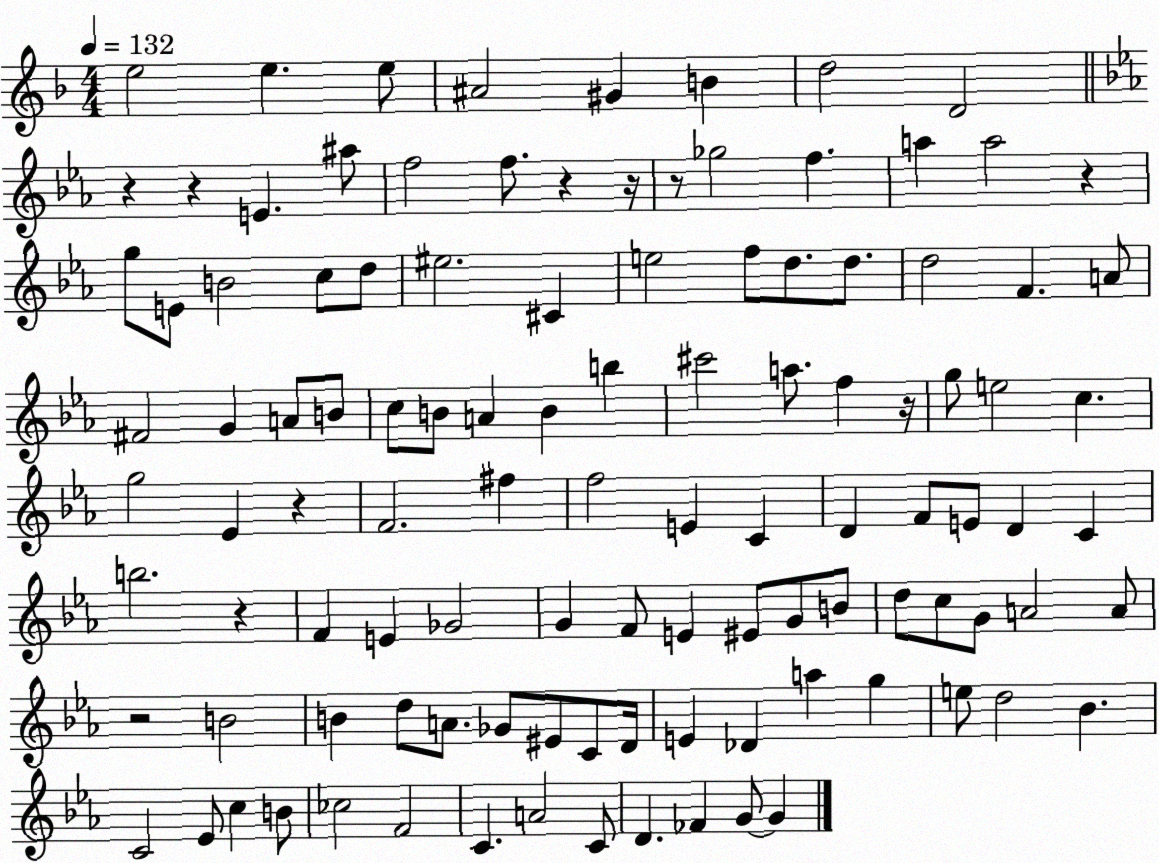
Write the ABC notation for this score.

X:1
T:
M:4/4
L:1/8
Q:1/4=132
K:F
e4 e3 e | ^A4 ^G2 =B2 | d4 D4 ||
K:Eb
z2 z2 =E3 ^a | f4 f3/2 z2 z/2 | z _g4 f3 | =a2 =a4 z2 |
g =E =B4 c d | ^e6 ^C2 | =e4 f d3/2 d3/2 | d4 F3 =A |
^F4 G2 =A =B | c =B =A2 =B2 =b2 | ^c'4 =a3/2 f2 z/2 | g =e4 c3 |
g4 E2 z2 | F6 ^f2 | f4 =E2 C2 | D2 F =E D2 C2 |
=b6 z2 | F2 =E2 _G4 | G2 F =E2 ^E G =B | d c G =A4 =A |
z4 =B4 | =B2 d =A3/2 _G ^E C D/2 | =E2 _D2 =a2 g2 | =e d4 B3 |
C4 E c2 =B | _c4 F4 | C3 =A4 C | D3 _F2 G- G2 |]